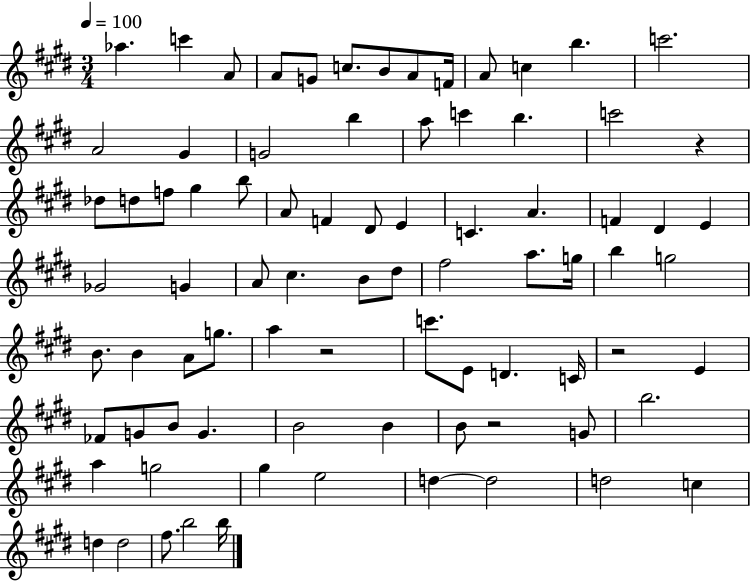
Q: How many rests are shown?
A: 4